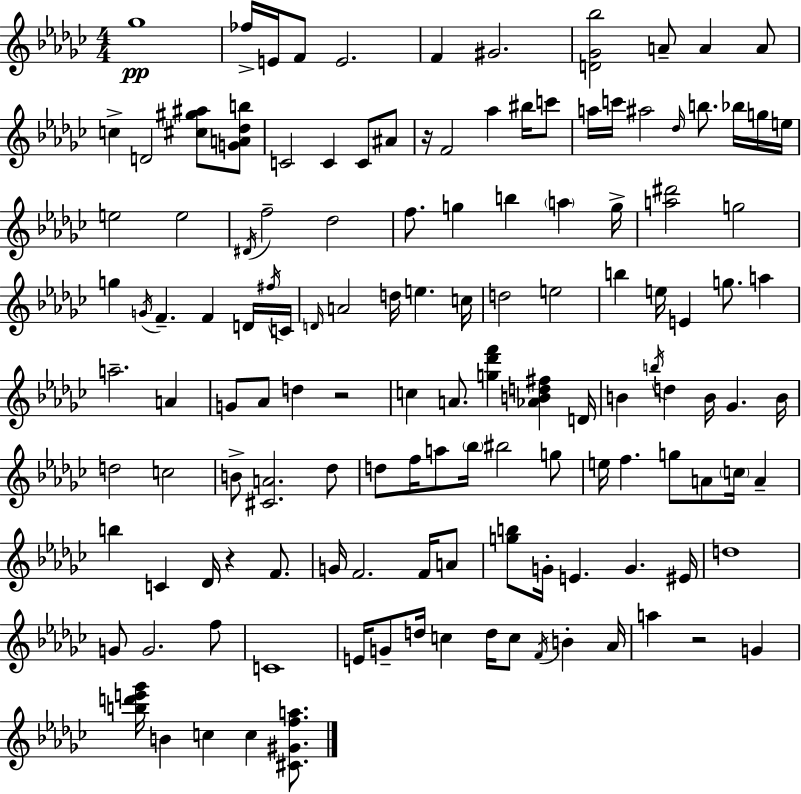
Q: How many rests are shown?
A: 4